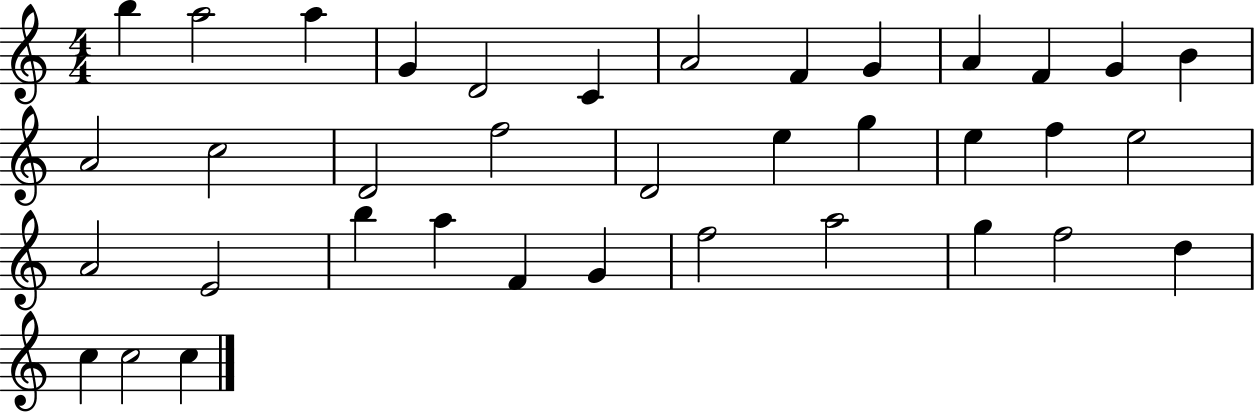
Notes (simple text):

B5/q A5/h A5/q G4/q D4/h C4/q A4/h F4/q G4/q A4/q F4/q G4/q B4/q A4/h C5/h D4/h F5/h D4/h E5/q G5/q E5/q F5/q E5/h A4/h E4/h B5/q A5/q F4/q G4/q F5/h A5/h G5/q F5/h D5/q C5/q C5/h C5/q